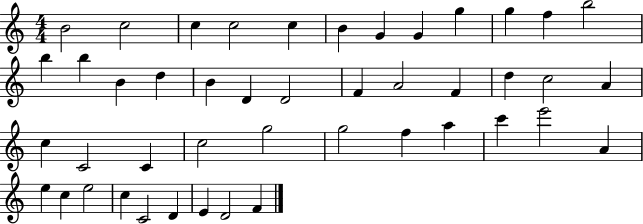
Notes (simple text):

B4/h C5/h C5/q C5/h C5/q B4/q G4/q G4/q G5/q G5/q F5/q B5/h B5/q B5/q B4/q D5/q B4/q D4/q D4/h F4/q A4/h F4/q D5/q C5/h A4/q C5/q C4/h C4/q C5/h G5/h G5/h F5/q A5/q C6/q E6/h A4/q E5/q C5/q E5/h C5/q C4/h D4/q E4/q D4/h F4/q